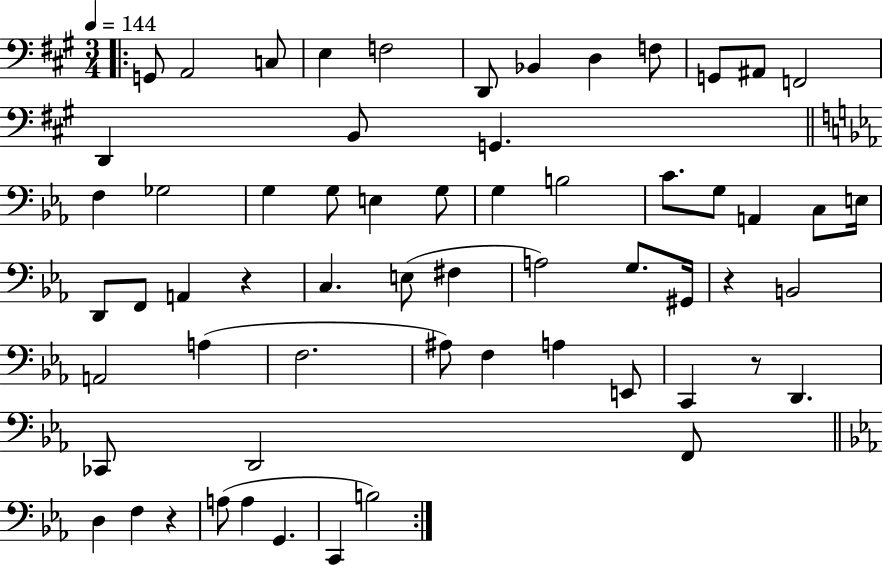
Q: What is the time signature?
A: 3/4